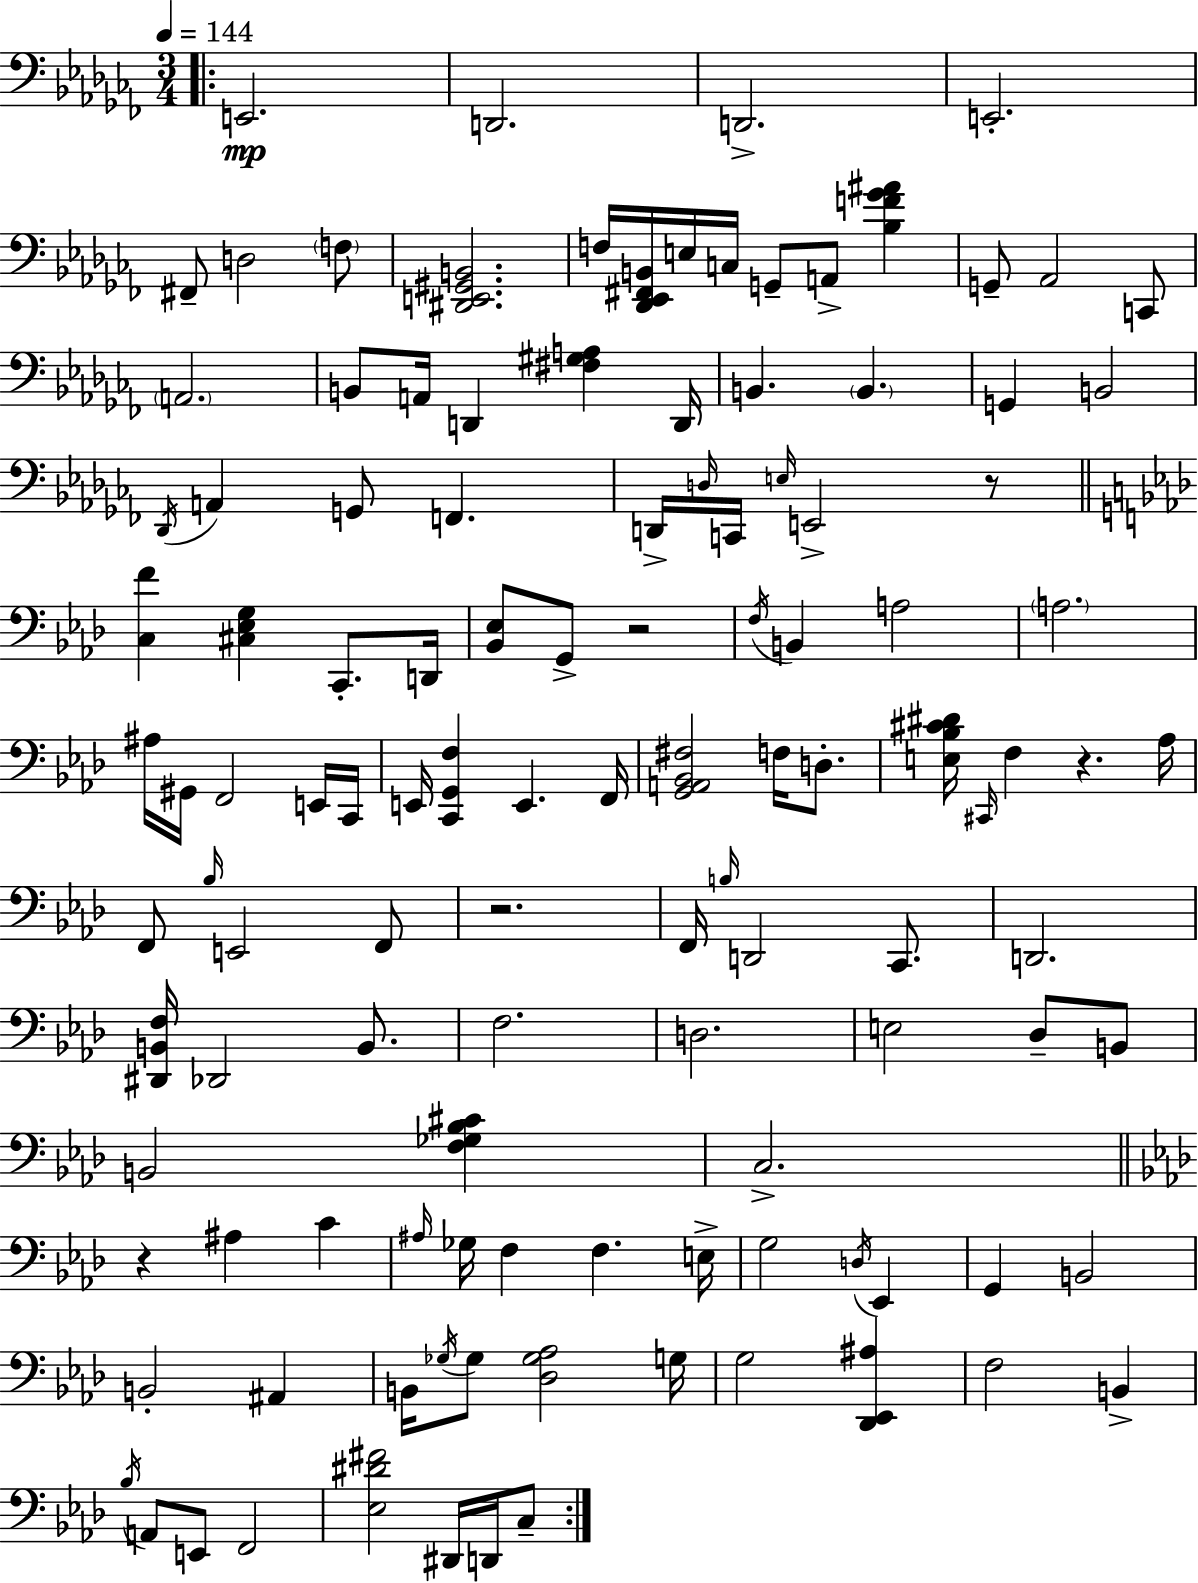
{
  \clef bass
  \numericTimeSignature
  \time 3/4
  \key aes \minor
  \tempo 4 = 144
  \repeat volta 2 { \bar ".|:" e,2.\mp | d,2. | d,2.-> | e,2.-. | \break fis,8-- d2 \parenthesize f8 | <dis, e, gis, b,>2. | f16 <des, ees, fis, b,>16 e16 c16 g,8-- a,8-> <bes f' ges' ais'>4 | g,8-- aes,2 c,8 | \break \parenthesize a,2. | b,8 a,16 d,4 <fis gis a>4 d,16 | b,4. \parenthesize b,4. | g,4 b,2 | \break \acciaccatura { des,16 } a,4 g,8 f,4. | d,16-> \grace { d16 } c,16 \grace { e16 } e,2-> r8 | \bar "||" \break \key f \minor <c f'>4 <cis ees g>4 c,8.-. d,16 | <bes, ees>8 g,8-> r2 | \acciaccatura { f16 } b,4 a2 | \parenthesize a2. | \break ais16 gis,16 f,2 e,16 c,16 | e,16 <c, g, f>4 e,4. f,16 | <g, a, bes, fis>2 f16 d8.-. | <e bes cis' dis'>16 \grace { cis,16 } f4 r4. aes16 | \break f,8 \grace { bes16 } e,2 f,8 | r2. | f,16 \grace { b16 } d,2 c,8. | d,2. | \break <dis, b, f>16 des,2 b,8. | f2. | d2. | e2 des8-- b,8 | \break b,2 <f ges bes cis'>4 | c2.-> | \bar "||" \break \key f \minor r4 ais4 c'4 | \grace { ais16 } ges16 f4 f4. e16-> | g2 \acciaccatura { d16 } ees,4 | g,4 b,2 | \break b,2-. ais,4 | b,16 \acciaccatura { ges16 } ges8 <des ges aes>2 g16 | g2 <des, ees, ais>4 | f2 b,4-> | \break \acciaccatura { bes16 } a,8 e,8 f,2 | <ees dis' fis'>2 dis,16 d,16 c8-- | }
}